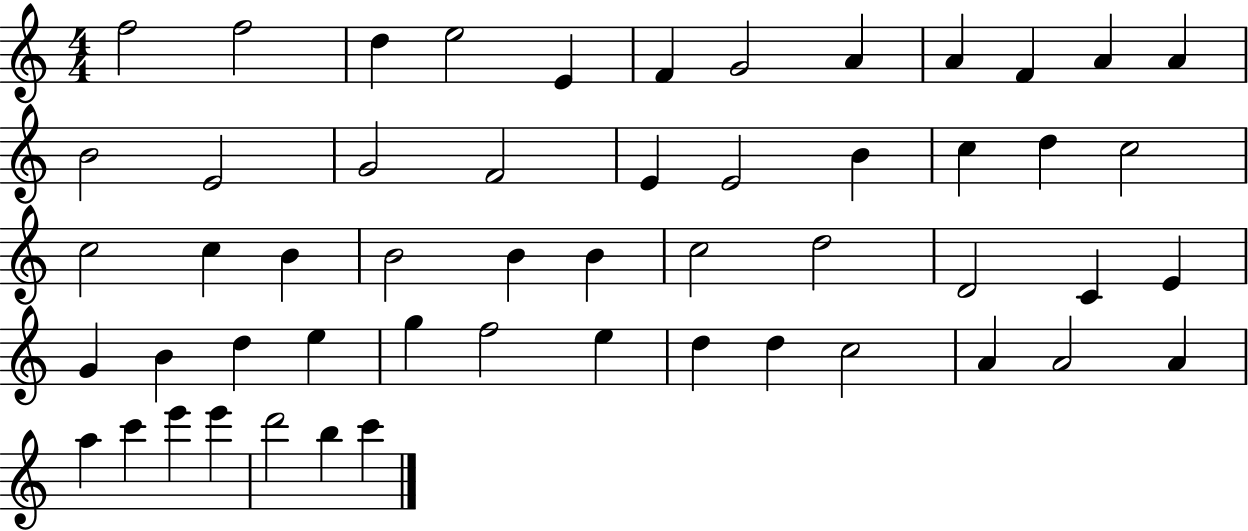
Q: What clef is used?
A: treble